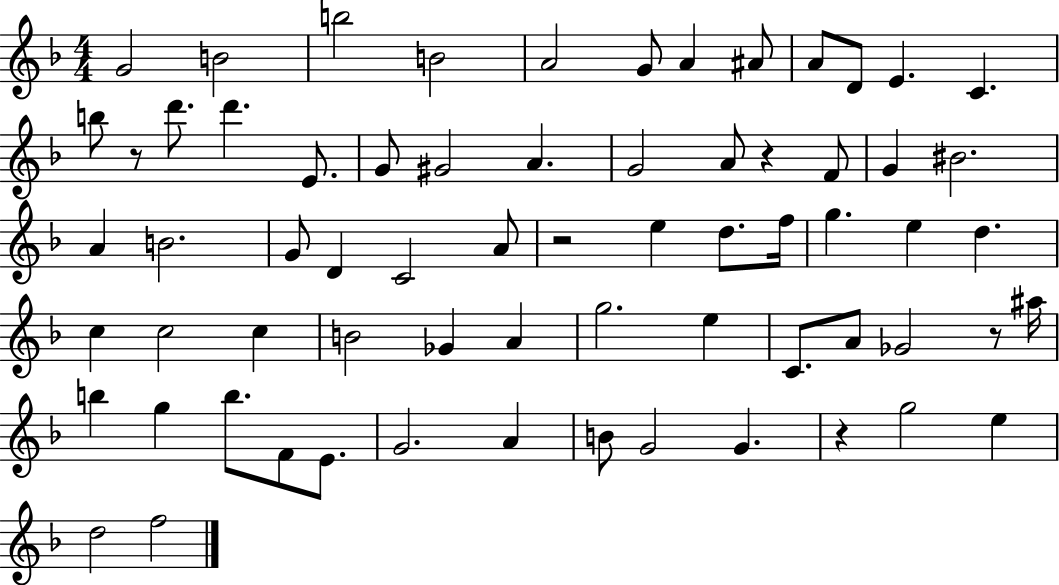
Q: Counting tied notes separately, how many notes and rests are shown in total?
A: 67